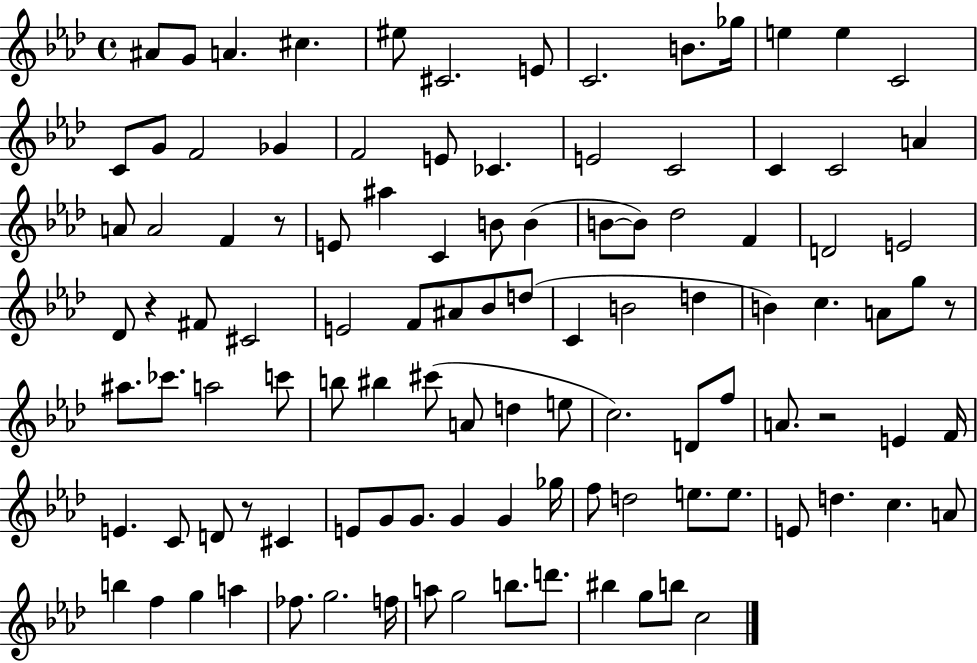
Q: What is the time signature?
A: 4/4